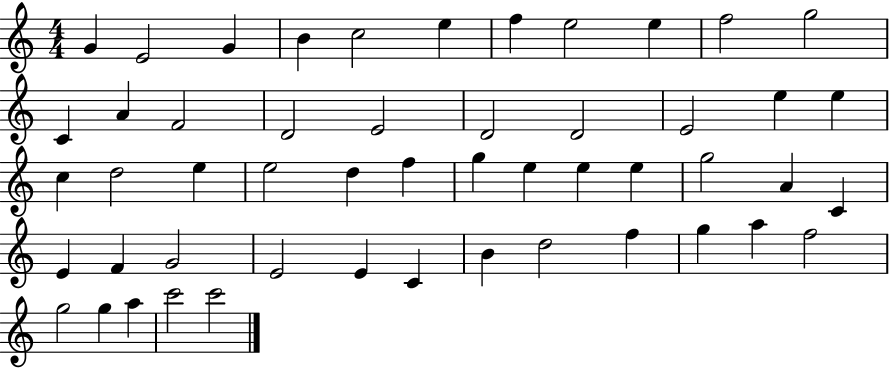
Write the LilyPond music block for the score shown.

{
  \clef treble
  \numericTimeSignature
  \time 4/4
  \key c \major
  g'4 e'2 g'4 | b'4 c''2 e''4 | f''4 e''2 e''4 | f''2 g''2 | \break c'4 a'4 f'2 | d'2 e'2 | d'2 d'2 | e'2 e''4 e''4 | \break c''4 d''2 e''4 | e''2 d''4 f''4 | g''4 e''4 e''4 e''4 | g''2 a'4 c'4 | \break e'4 f'4 g'2 | e'2 e'4 c'4 | b'4 d''2 f''4 | g''4 a''4 f''2 | \break g''2 g''4 a''4 | c'''2 c'''2 | \bar "|."
}